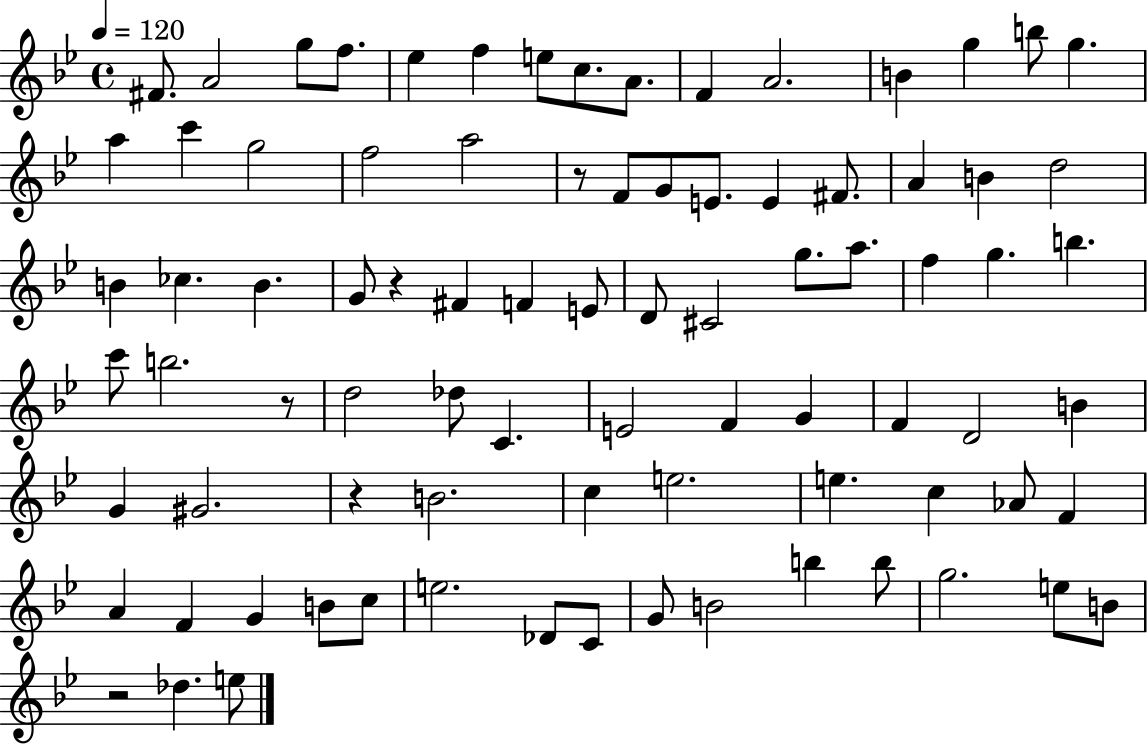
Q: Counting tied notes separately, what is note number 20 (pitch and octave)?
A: A5